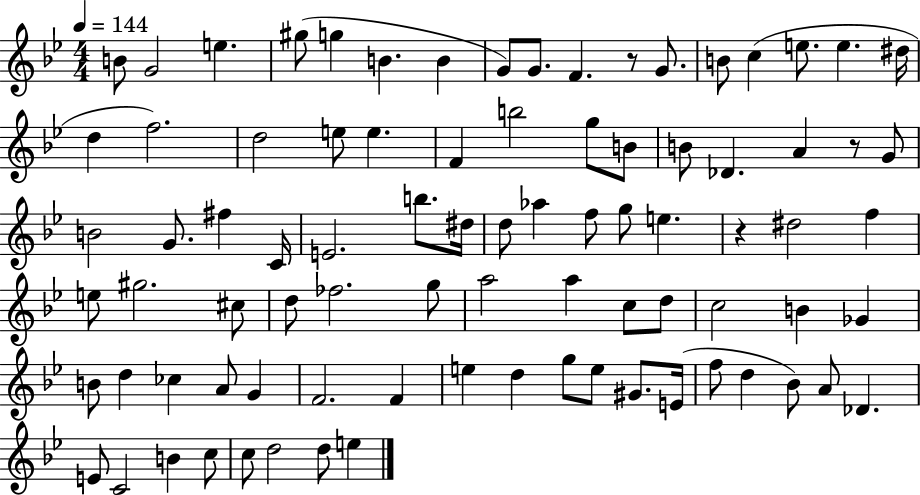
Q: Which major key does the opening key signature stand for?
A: Bb major